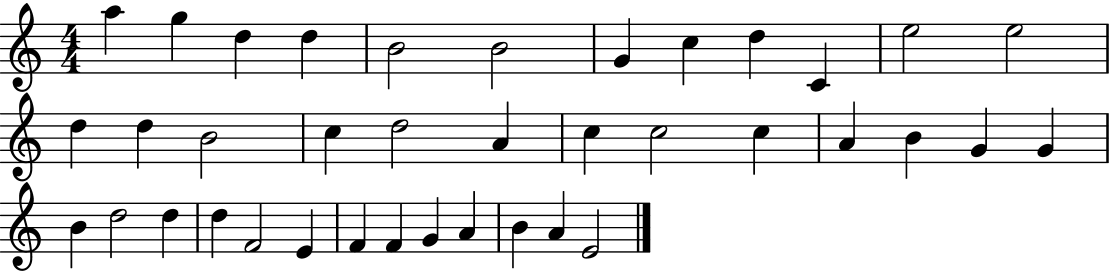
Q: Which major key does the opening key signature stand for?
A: C major